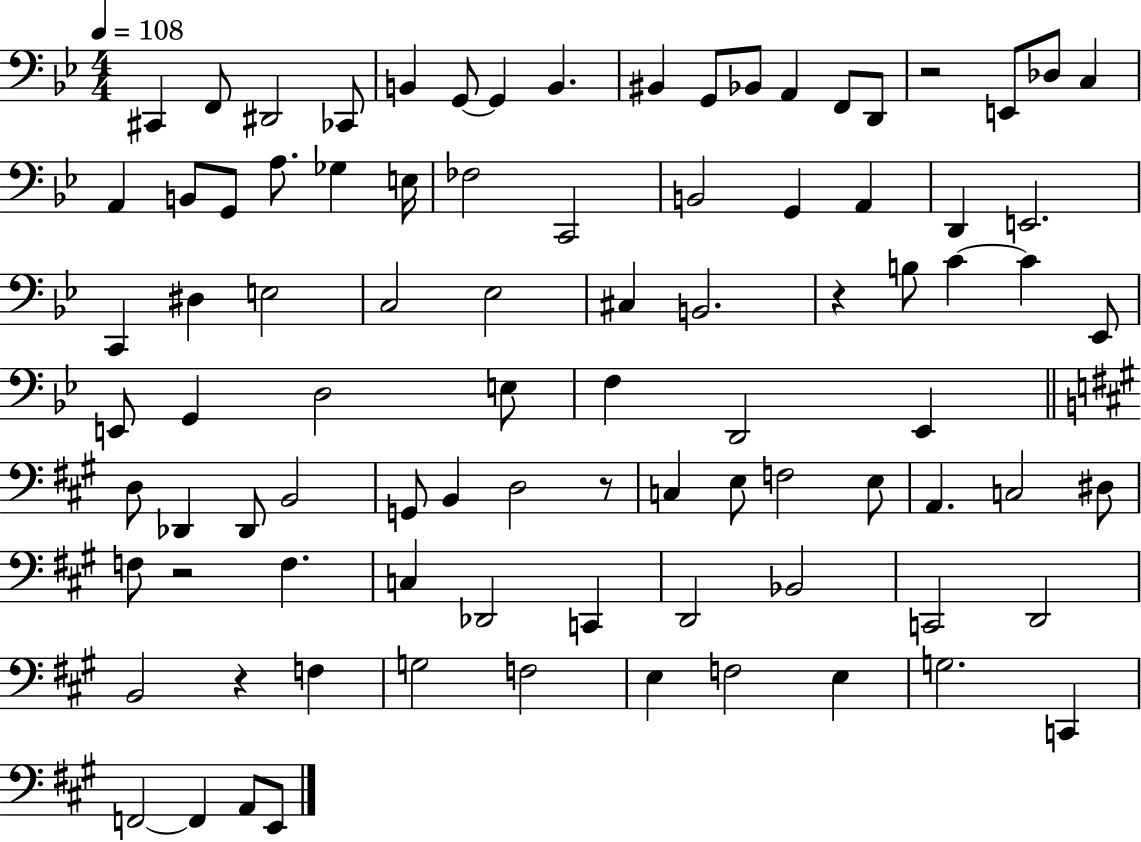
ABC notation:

X:1
T:
M:4/4
L:1/8
Q:1/4=108
K:Bb clef=bass
^C,,2 F,, ^D,,4 _C,, | =B,,2 G,,- G,,2 =B,,3 | ^B,,2 G,, _B,, A,,2 F,, D,, | z4 =E,, _D, C,2 |
A,,2 =B,, G,, A,3/2 _G,2 =E,/2 | _F,4 C,,4 | =B,,4 G,,2 A,,2 | D,,2 =E,,6 |
C,,2 ^D,2 =E,4 | C,4 E,4 | ^C,2 =B,,6 | z2 =B, C2- C2 E,, |
=E,, G,,2 D,4 =E, | F,2 D,,4 E,,2 ||
K:A clef=bass
D, _D,,2 _D,, B,,4 | =G,, B,,2 D,4 z | =C,2 E, =F,4 E, | A,,3 =C,4 ^D, |
=F, z4 =F,3 | =C,2 _D,,4 =C,,2 | D,,4 _B,,4 | =C,,4 D,,4 |
B,,4 z2 =F,2 | =G,4 =F,4 | E,2 =F,4 E,2 | =G,6 =C,,2 |
=F,,4- =F,,2 A,, E,, |]